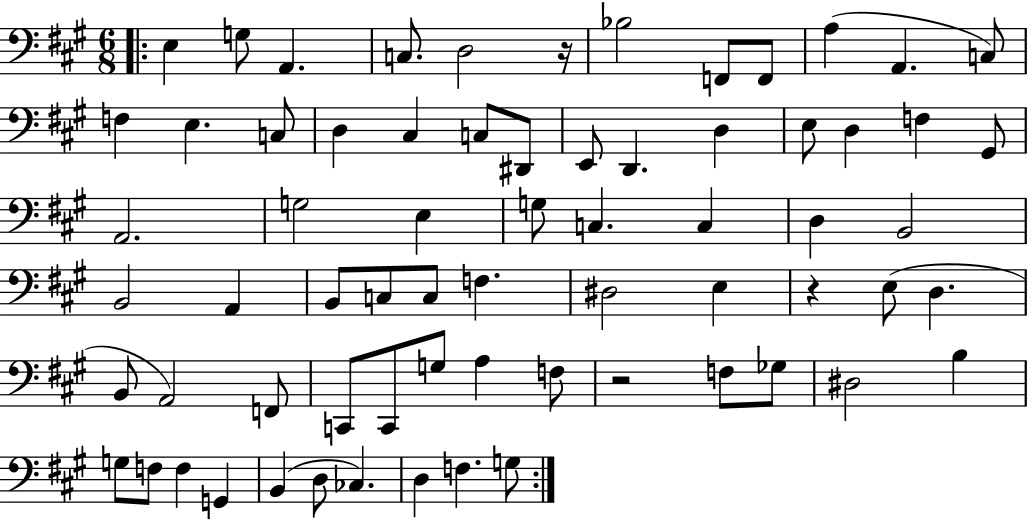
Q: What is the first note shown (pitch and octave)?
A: E3